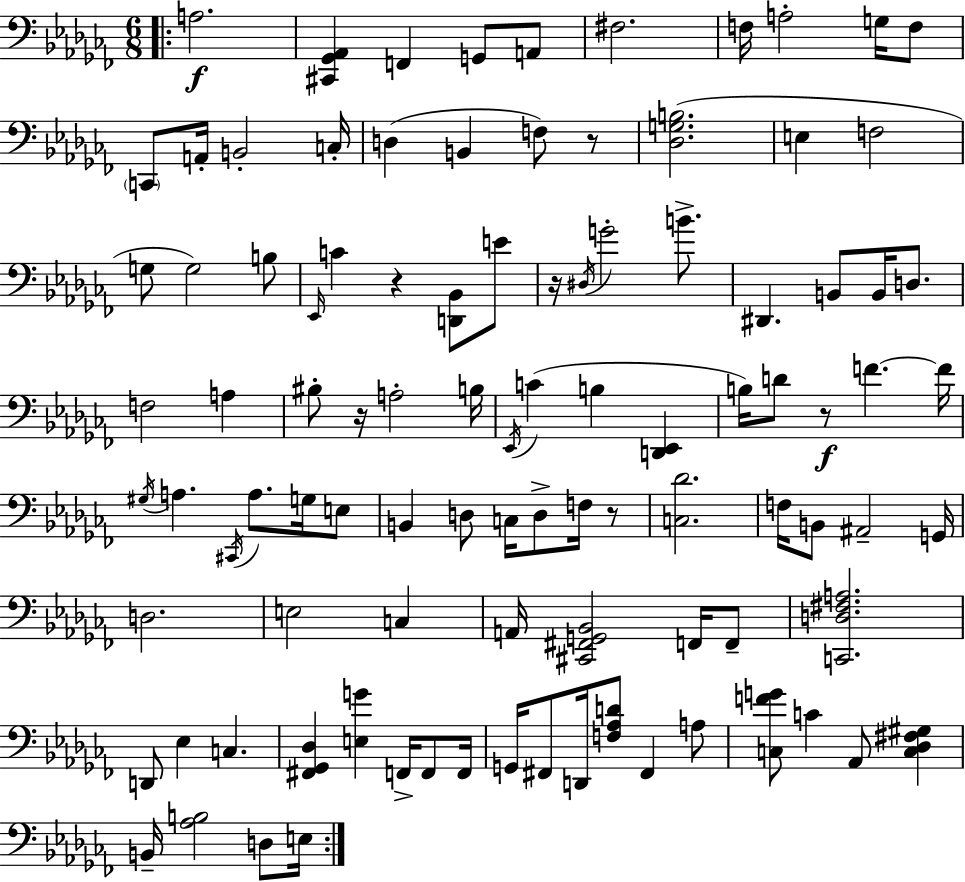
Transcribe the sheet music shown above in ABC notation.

X:1
T:
M:6/8
L:1/8
K:Abm clef=bass
|: !f!=A,6 | [^C,,G,,A,,]2 =F,,2 =G,, =A,, | ^F,6 | =F,/2 .=A,4 =G,/2 =F, |
=C,, .=A,,/2 .=B,,4 .=C,/2 | (=D,2 =B,,2 =F,) z | ([D,=G,=B,]6 | =E,2 =F,4 |
=G, =G,4) =B, | {E,,/2} =C2 z2 [=D,,B,,] =E | z/2 {/^D,/2} .=G4 !accent!=B3/2 | ^D,,3 =B,, =B,,/2 =D,3/2 |
=F,4 =A,2 | .^B, z/2 .=A,4 =B,/2 | {/E,,/2} (=C2 =B,2 [=D,,E,,]2 | =B,/2) =D !f!z =F3- =F/2 |
{/^G,/2} =A,3 {/^C,,/2} =A,3/2 =G,/2 =E, | =B,,2 =D, =C,/2 !accent!=D, =F,/2 z | [=C,D]6 | =F,/2 =B,, !tenuto!^A,,4 =G,,/2 |
=D,6 | =E,4 =C,2 | =A,,/2 [^C,,^F,,=G,,B,,]4 =F,,/2 !tenuto!=F,, | [=C,,=D,^F,=A,]6 |
=D,, E,2 =C,3 | [^F,,G,,D,]2 [=E,=G]2 !accent!=F,,/2 =F,, =F,,/2 | =G,,/2 ^F,, =D,,/2 [=F,A,=D] ^F,,2 =A, | [=C,=F=G] =C2 A,, [=C,D,^F,^G,]2 |
!tenuto!=B,,/2 [A,=B,]4 =D, =E,/2 :|